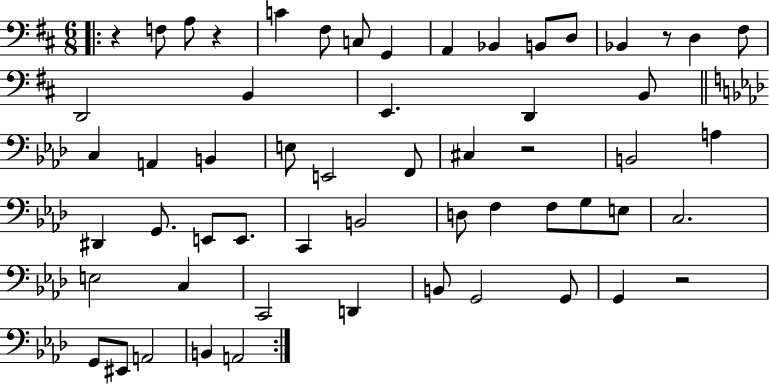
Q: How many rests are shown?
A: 5